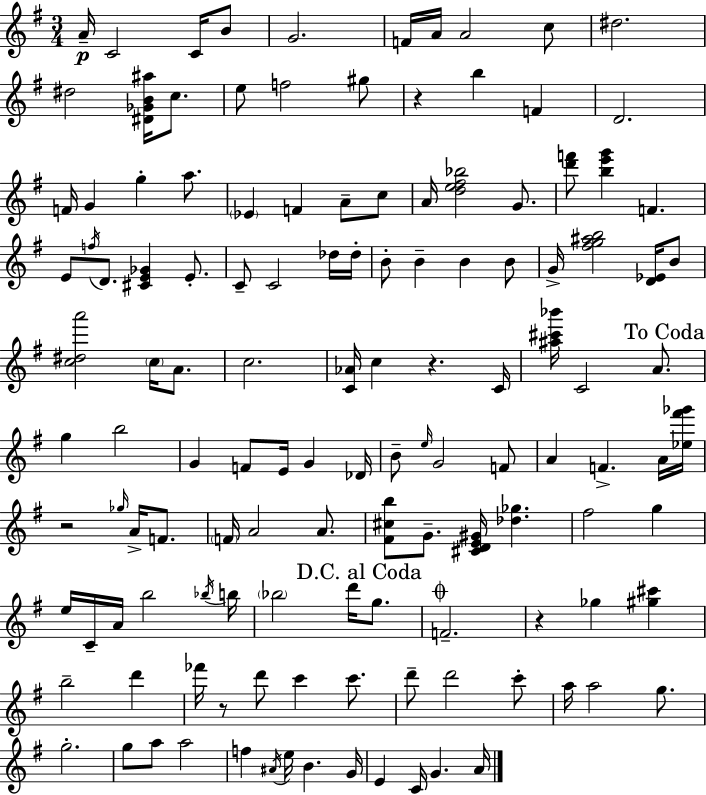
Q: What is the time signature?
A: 3/4